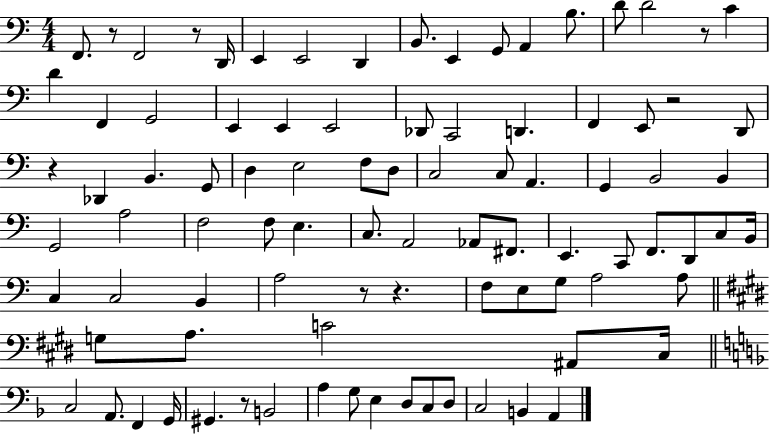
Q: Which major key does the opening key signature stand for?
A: C major